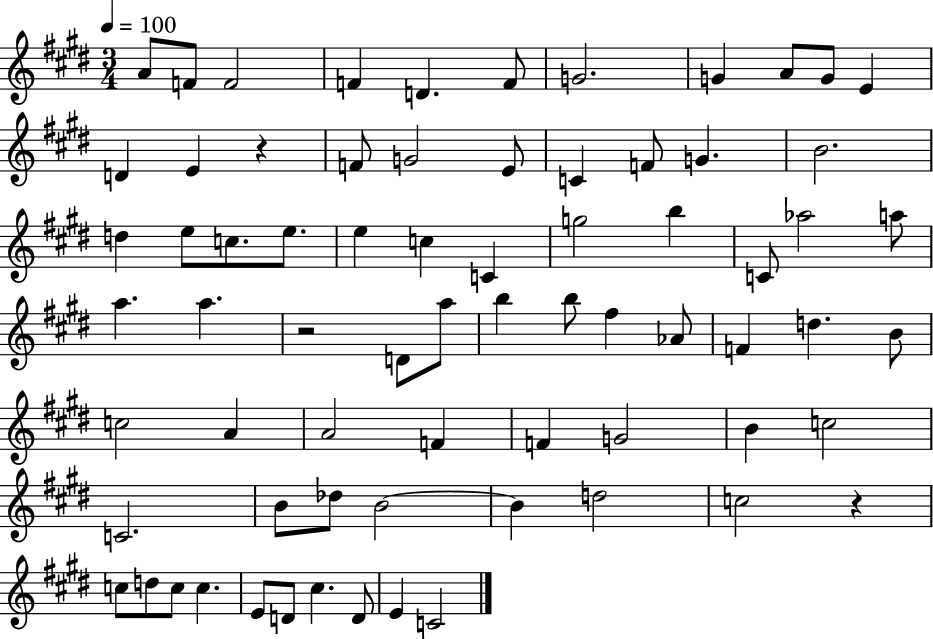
A4/e F4/e F4/h F4/q D4/q. F4/e G4/h. G4/q A4/e G4/e E4/q D4/q E4/q R/q F4/e G4/h E4/e C4/q F4/e G4/q. B4/h. D5/q E5/e C5/e. E5/e. E5/q C5/q C4/q G5/h B5/q C4/e Ab5/h A5/e A5/q. A5/q. R/h D4/e A5/e B5/q B5/e F#5/q Ab4/e F4/q D5/q. B4/e C5/h A4/q A4/h F4/q F4/q G4/h B4/q C5/h C4/h. B4/e Db5/e B4/h B4/q D5/h C5/h R/q C5/e D5/e C5/e C5/q. E4/e D4/e C#5/q. D4/e E4/q C4/h